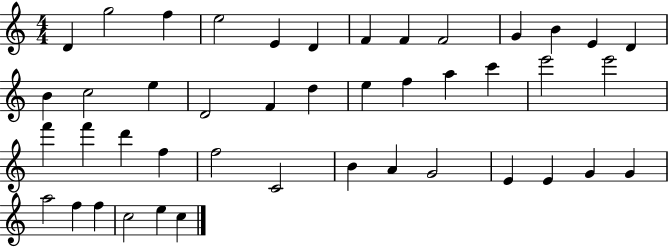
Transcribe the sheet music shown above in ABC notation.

X:1
T:
M:4/4
L:1/8
K:C
D2 g4 f2 | e4 E2 D2 | F2 F2 F4 | G2 B2 E2 D2 |
B2 c4 e2 | D4 F2 d2 | e2 f2 a2 c'2 | e'4 e'4 |
f'2 f'2 d'2 f2 | f4 C4 | B2 A2 G4 | E2 E2 G2 G2 |
a4 f2 f2 | c4 e2 c2 |]